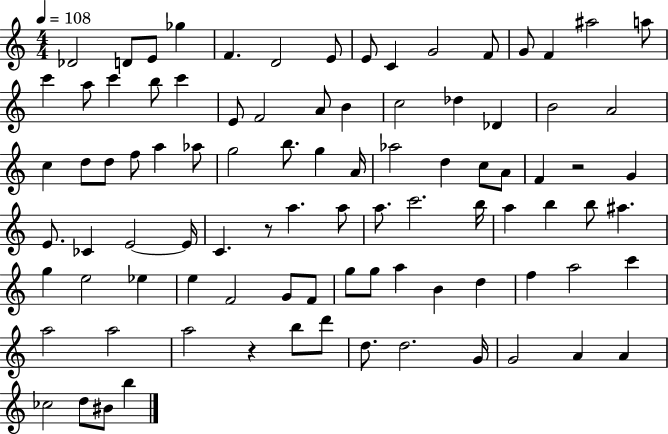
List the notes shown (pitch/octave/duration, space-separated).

Db4/h D4/e E4/e Gb5/q F4/q. D4/h E4/e E4/e C4/q G4/h F4/e G4/e F4/q A#5/h A5/e C6/q A5/e C6/q B5/e C6/q E4/e F4/h A4/e B4/q C5/h Db5/q Db4/q B4/h A4/h C5/q D5/e D5/e F5/e A5/q Ab5/e G5/h B5/e. G5/q A4/s Ab5/h D5/q C5/e A4/e F4/q R/h G4/q E4/e. Cb4/q E4/h E4/s C4/q. R/e A5/q. A5/e A5/e. C6/h. B5/s A5/q B5/q B5/e A#5/q. G5/q E5/h Eb5/q E5/q F4/h G4/e F4/e G5/e G5/e A5/q B4/q D5/q F5/q A5/h C6/q A5/h A5/h A5/h R/q B5/e D6/e D5/e. D5/h. G4/s G4/h A4/q A4/q Cb5/h D5/e B#4/e B5/q